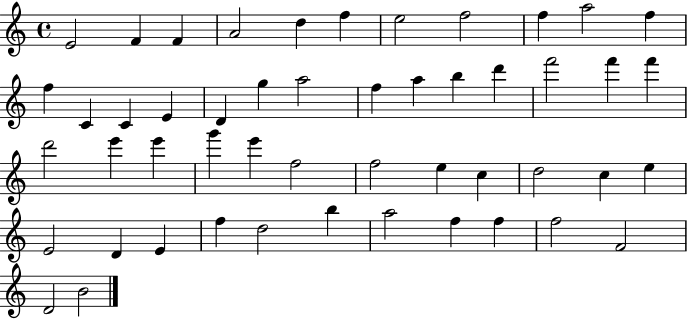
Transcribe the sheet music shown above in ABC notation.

X:1
T:
M:C
L:1/8
K:C
E4 F2 F2 | A4 d2 f2 | e4 f4 | f2 a4 f2 |
f2 C2 C2 E2 | D2 g2 a4 | f2 a2 b2 d'2 | f'4 f'2 f'2 |
d'4 e'2 e'2 | g'2 e'2 f4 | f4 e2 c2 | d4 c2 e2 |
E4 D2 E2 | f2 d4 b2 | a4 f2 f2 | f4 F4 |
D4 B4 |]